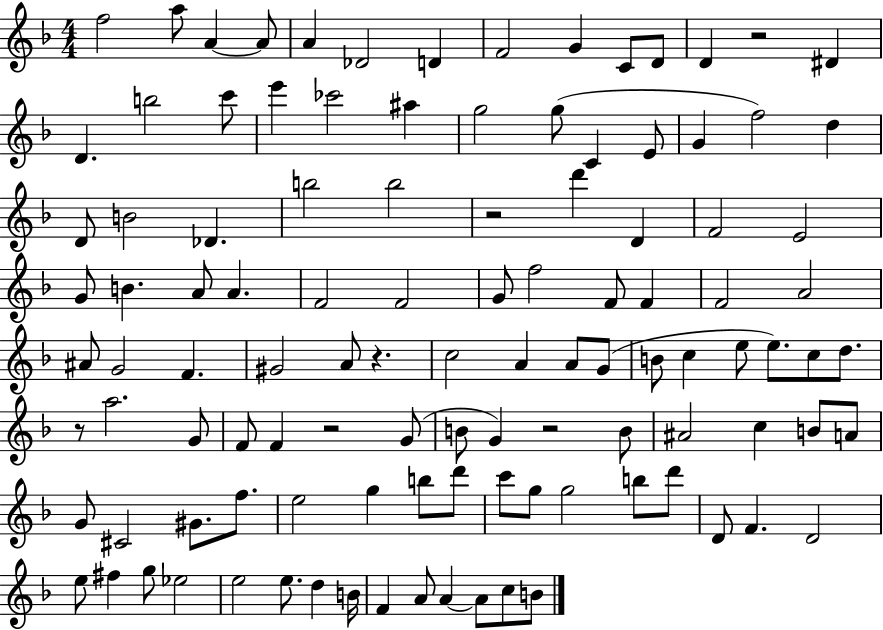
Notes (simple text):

F5/h A5/e A4/q A4/e A4/q Db4/h D4/q F4/h G4/q C4/e D4/e D4/q R/h D#4/q D4/q. B5/h C6/e E6/q Cb6/h A#5/q G5/h G5/e C4/q E4/e G4/q F5/h D5/q D4/e B4/h Db4/q. B5/h B5/h R/h D6/q D4/q F4/h E4/h G4/e B4/q. A4/e A4/q. F4/h F4/h G4/e F5/h F4/e F4/q F4/h A4/h A#4/e G4/h F4/q. G#4/h A4/e R/q. C5/h A4/q A4/e G4/e B4/e C5/q E5/e E5/e. C5/e D5/e. R/e A5/h. G4/e F4/e F4/q R/h G4/e B4/e G4/q R/h B4/e A#4/h C5/q B4/e A4/e G4/e C#4/h G#4/e. F5/e. E5/h G5/q B5/e D6/e C6/e G5/e G5/h B5/e D6/e D4/e F4/q. D4/h E5/e F#5/q G5/e Eb5/h E5/h E5/e. D5/q B4/s F4/q A4/e A4/q A4/e C5/e B4/e